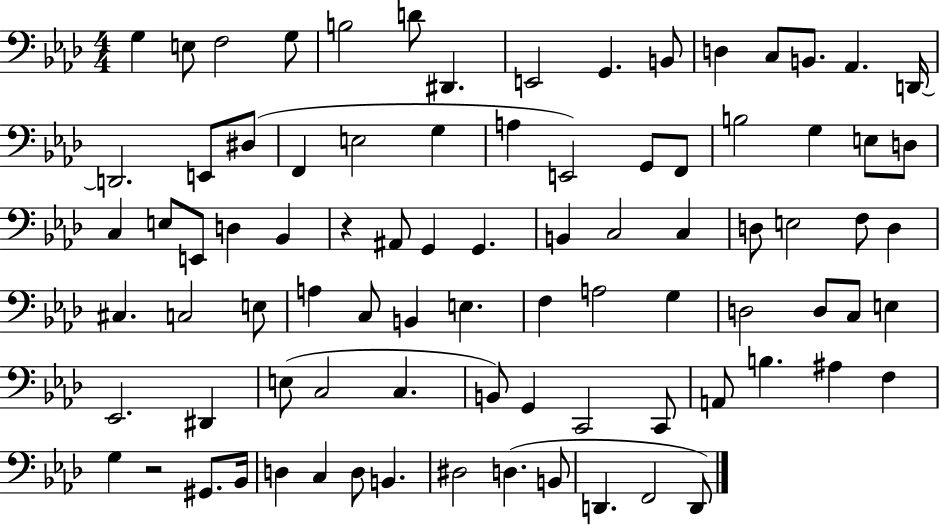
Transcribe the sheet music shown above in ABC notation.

X:1
T:
M:4/4
L:1/8
K:Ab clef=bass
G,2 =E, F,4 G, | =B,4 =D ^D,,3 | =E,,4 G,,3 =B,, | =D,2 C, =B,,3/2 A,,3 =D,,/2- |
=D,,6 =E,, (^D, | F,,2 =E,4 G,2 | =A,2 =E,,4) G,, F,, | =B,4 G,2 =E, =D, |
C,2 =E, =E,, =D,2 B,,2 | z2 ^A,, G,,2 G,,3 | =B,,2 C,4 C,2 | =D, =E,4 F, =D,2 |
^C,3 =C,4 =E, | =A,2 C, =B,,2 =E,3 | F,2 =A,4 G,2 | =D,4 =D, C, =E,2 |
E,,6 ^D,,2 | (=E, C,4 C,3 | =B,,) G,,2 C,,4 C,, | =A,, =B,3 ^A,2 F,2 |
G,2 z4 ^G,,3/2 B,,/2 | =D,2 C,2 =D, =B,,3 | ^D,4 (=D,3 =B,, | =D,,3 F,,4 =D,,) |]